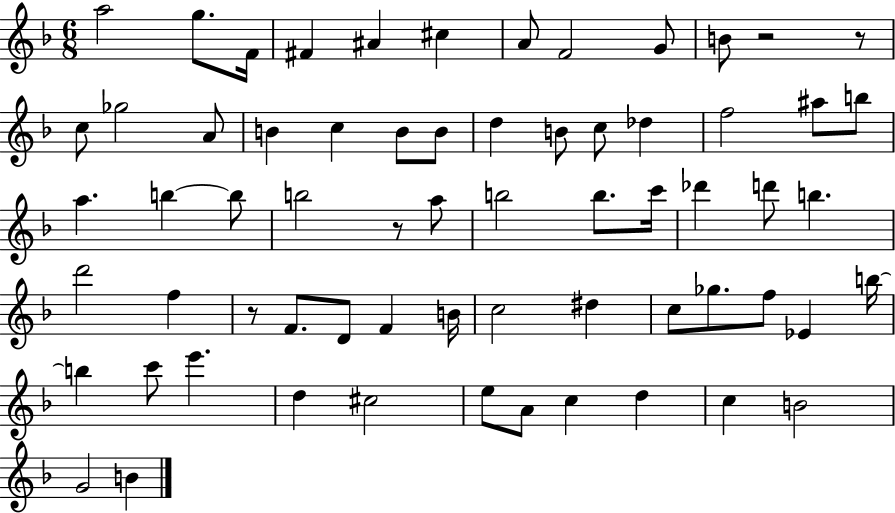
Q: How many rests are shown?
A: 4